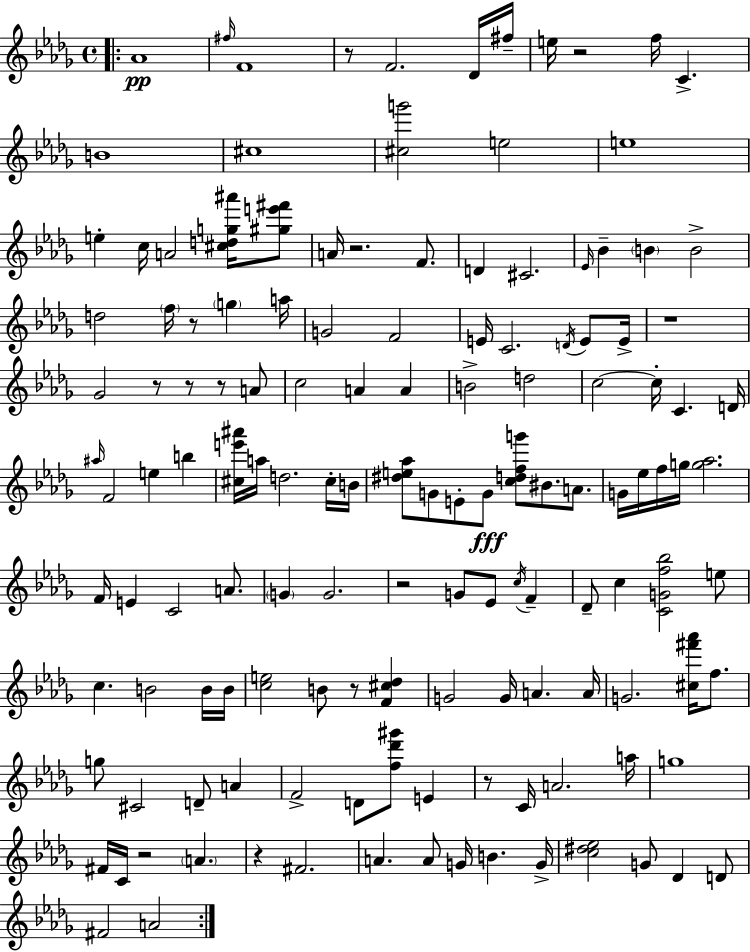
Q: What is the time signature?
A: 4/4